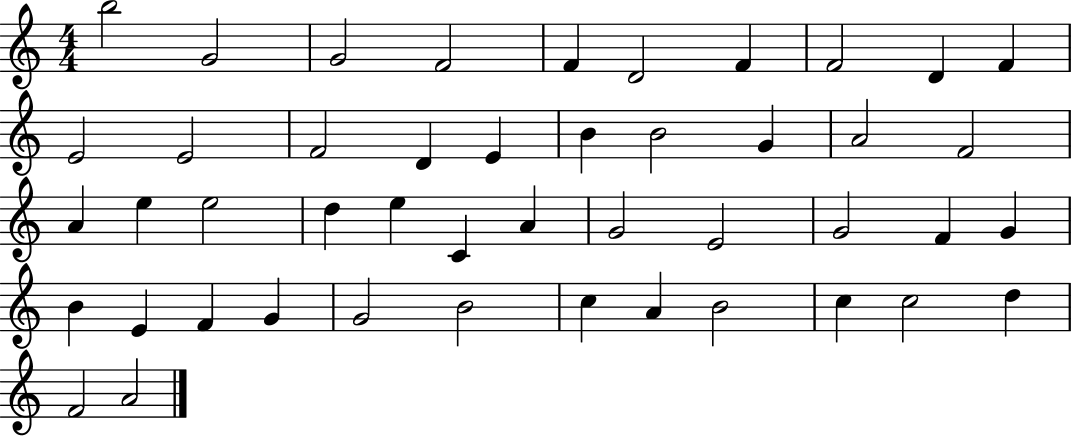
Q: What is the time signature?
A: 4/4